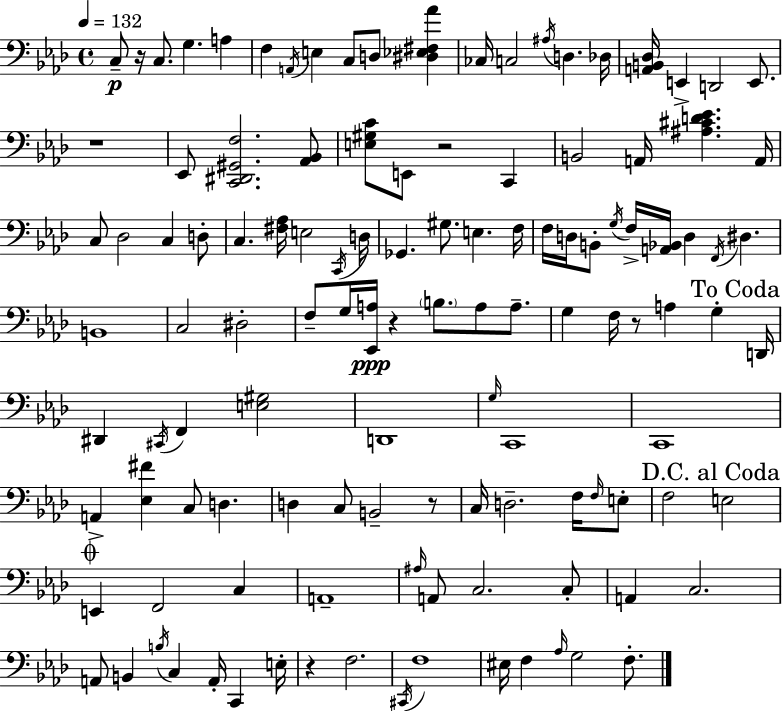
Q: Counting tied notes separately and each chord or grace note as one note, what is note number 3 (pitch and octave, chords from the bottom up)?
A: G3